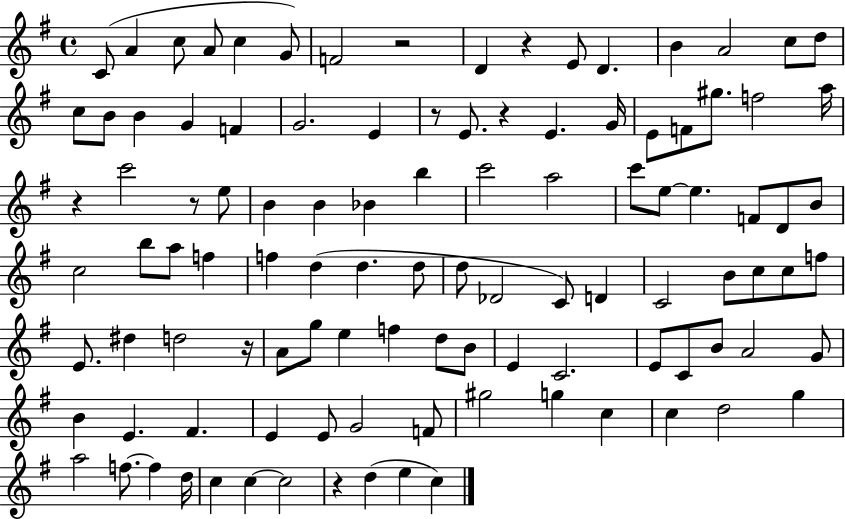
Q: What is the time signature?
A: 4/4